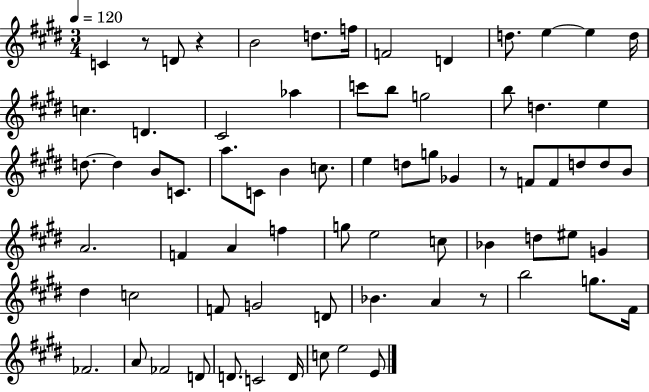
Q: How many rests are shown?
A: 4